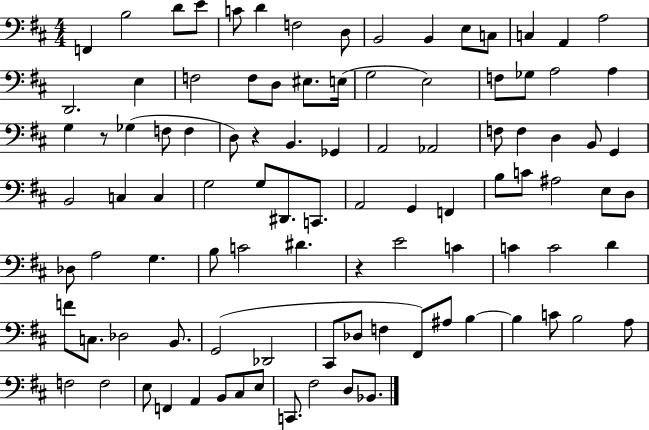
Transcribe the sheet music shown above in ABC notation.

X:1
T:
M:4/4
L:1/8
K:D clef=bass
=F,,2 B,4 D E | =C D2 =F,4 D, | B,,4 B,,2 E, =C, | =C,2 A,,2 A,4 |
D,,6 E,2 | =F,4 =F, D, ^E,3/2 (=E,/2 | G,4 E,4) | =F, _G, A,4 A,2 |
G,2 z (_G,2 =F, =F,2 | D,) z2 B,,3 _G,,2 | A,,4 _A,,4 | =F, =F,2 D,2 B,, G,,2 |
B,,4 =C,2 =C,2 | G,4 G, ^D,,3/2 =C,,3/2 | A,,4 G,,2 =F,,2 | B, =C ^A,4 E, D, |
_D, A,4 G,3 | B, =C4 ^D3 | z2 E4 =C2 | =C2 =C4 D2 |
=F =C,3/2 _D,4 B,,3/2 | (G,,4 _D,,4 | C,, _D, =F,2 ^F,,) ^A, B,2- | B,2 =C B,4 A, |
=F,4 =F,4 | E, =F,,2 A,,2 B,, C, E, | =C,,3/2 F,4 D, _B,,3/2 |]